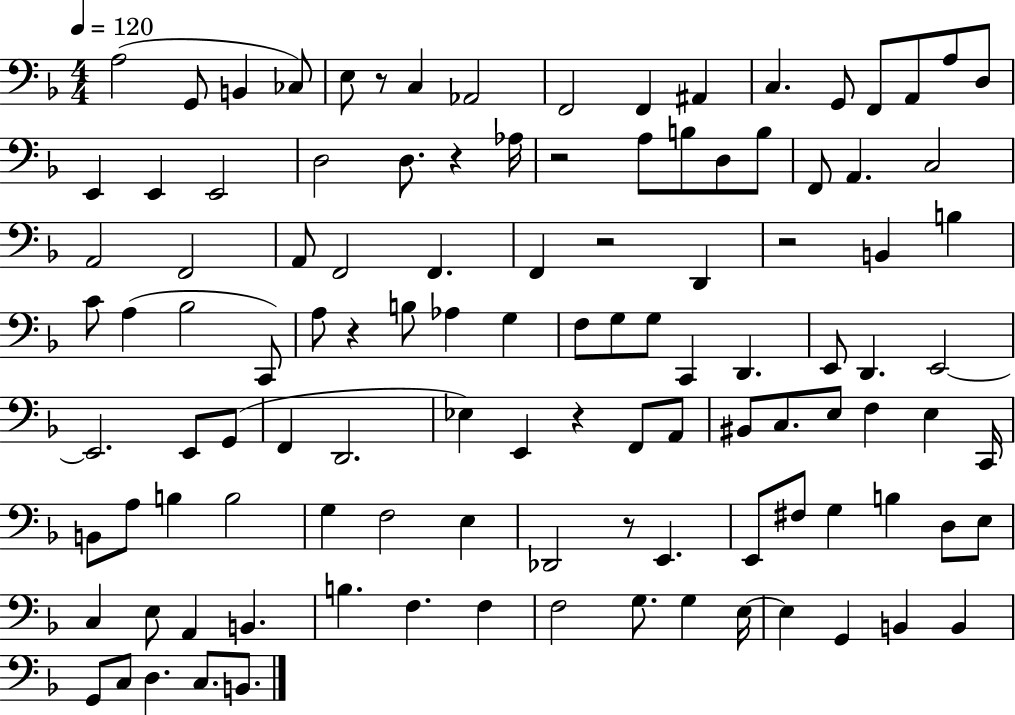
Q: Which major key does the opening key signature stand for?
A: F major